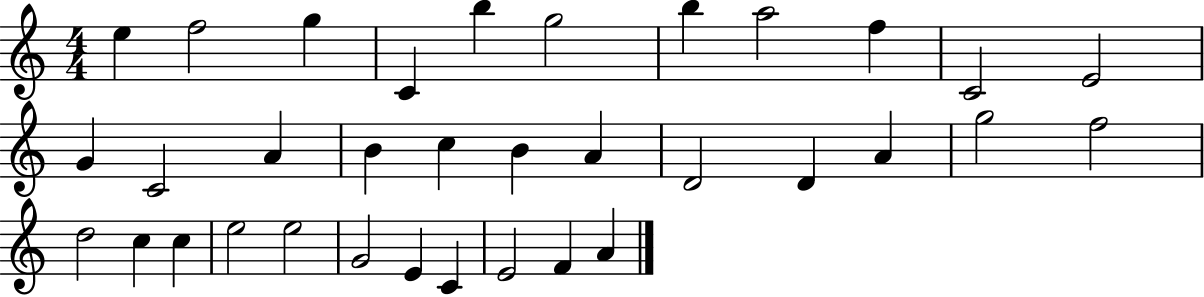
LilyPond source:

{
  \clef treble
  \numericTimeSignature
  \time 4/4
  \key c \major
  e''4 f''2 g''4 | c'4 b''4 g''2 | b''4 a''2 f''4 | c'2 e'2 | \break g'4 c'2 a'4 | b'4 c''4 b'4 a'4 | d'2 d'4 a'4 | g''2 f''2 | \break d''2 c''4 c''4 | e''2 e''2 | g'2 e'4 c'4 | e'2 f'4 a'4 | \break \bar "|."
}